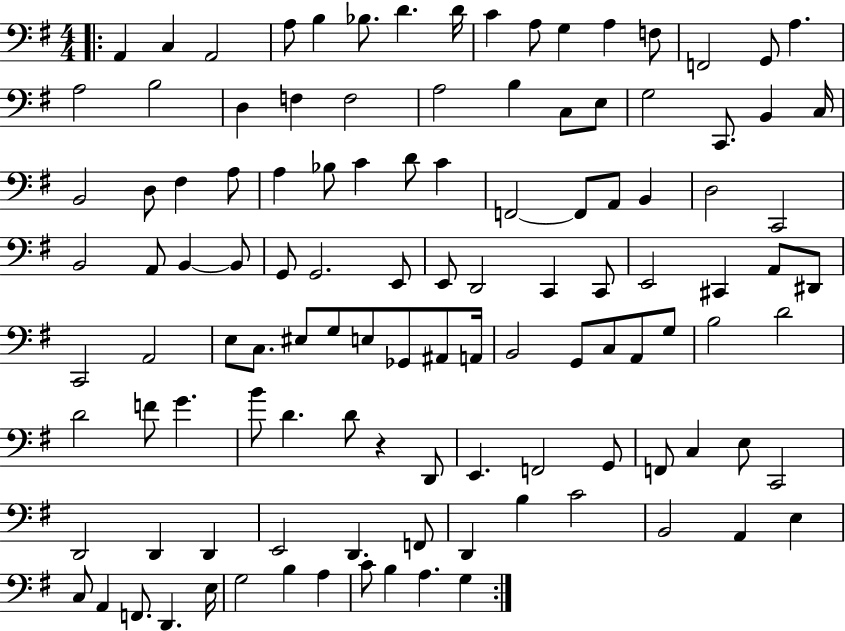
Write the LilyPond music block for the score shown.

{
  \clef bass
  \numericTimeSignature
  \time 4/4
  \key g \major
  \repeat volta 2 { \bar ".|:" a,4 c4 a,2 | a8 b4 bes8. d'4. d'16 | c'4 a8 g4 a4 f8 | f,2 g,8 a4. | \break a2 b2 | d4 f4 f2 | a2 b4 c8 e8 | g2 c,8. b,4 c16 | \break b,2 d8 fis4 a8 | a4 bes8 c'4 d'8 c'4 | f,2~ f,8 a,8 b,4 | d2 c,2 | \break b,2 a,8 b,4~ b,8 | g,8 g,2. e,8 | e,8 d,2 c,4 c,8 | e,2 cis,4 a,8 dis,8 | \break c,2 a,2 | e8 c8. eis8 g8 e8 ges,8 ais,8 a,16 | b,2 g,8 c8 a,8 g8 | b2 d'2 | \break d'2 f'8 g'4. | b'8 d'4. d'8 r4 d,8 | e,4. f,2 g,8 | f,8 c4 e8 c,2 | \break d,2 d,4 d,4 | e,2 d,4. f,8 | d,4 b4 c'2 | b,2 a,4 e4 | \break c8 a,4 f,8. d,4. e16 | g2 b4 a4 | c'8 b4 a4. g4 | }
}